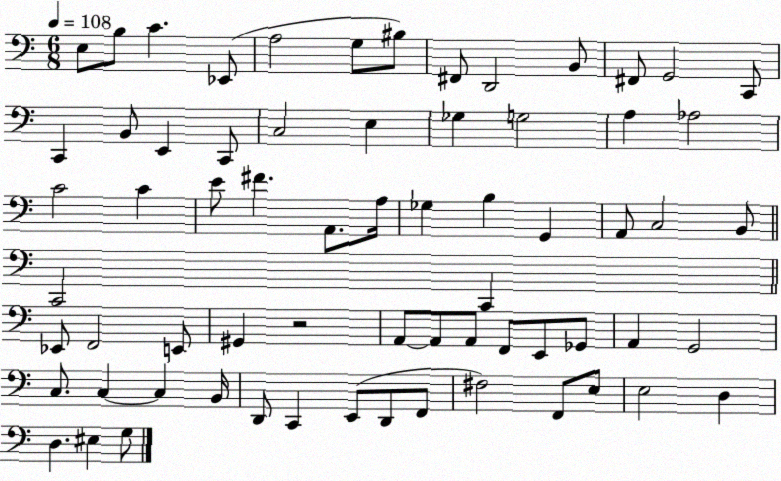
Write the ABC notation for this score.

X:1
T:
M:6/8
L:1/8
Q:1/4=108
K:C clef=bass
E, B, C3 (_E,, | A,4 G, ^B,) | ^F,, D,,4 B,, | ^F,, G,,4 C,, |
C,,2 B,, E,,2 C,, | C,4 E,2 | _G,2 =G,4 | A,2 _A,4 |
C4 C2 | E ^F3 A,,3/2 A,/2 | _G,2 B,2 =G,,2 | A,, C,4 B,, ||
K:C clef=bass
C,,4 C,,2 ||
K:Am clef=bass
_E,, F,,4 =E,, | ^G,,2 z4 | A,,- A,, A,, F,, E,, _G,, | A,,2 G,,4 |
C,3/2 C,2- C,2 B,,/2 | D,, C,,2 (E,, D,, F,, | ^F,4) =F,, E, | E,4 D,2 |
D,3 ^E,2 G, |]